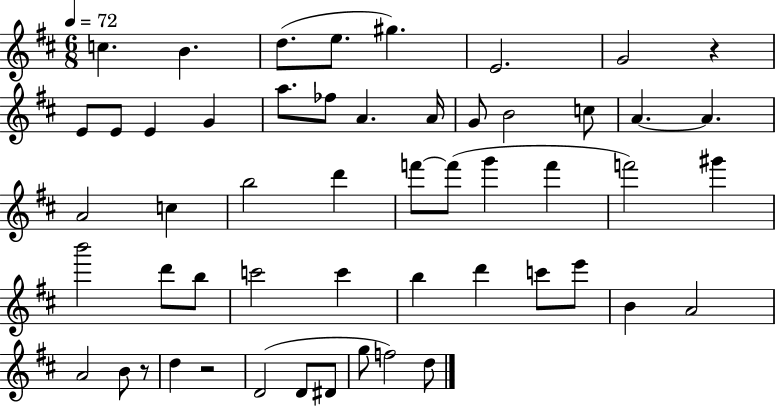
C5/q. B4/q. D5/e. E5/e. G#5/q. E4/h. G4/h R/q E4/e E4/e E4/q G4/q A5/e. Fb5/e A4/q. A4/s G4/e B4/h C5/e A4/q. A4/q. A4/h C5/q B5/h D6/q F6/e F6/e G6/q F6/q F6/h G#6/q B6/h D6/e B5/e C6/h C6/q B5/q D6/q C6/e E6/e B4/q A4/h A4/h B4/e R/e D5/q R/h D4/h D4/e D#4/e G5/e F5/h D5/e